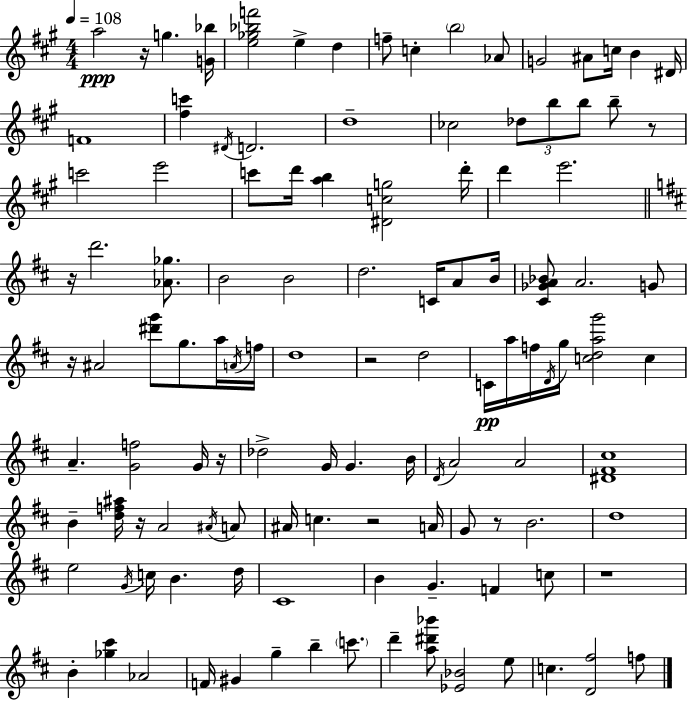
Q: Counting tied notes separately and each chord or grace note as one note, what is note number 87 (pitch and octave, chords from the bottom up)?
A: D5